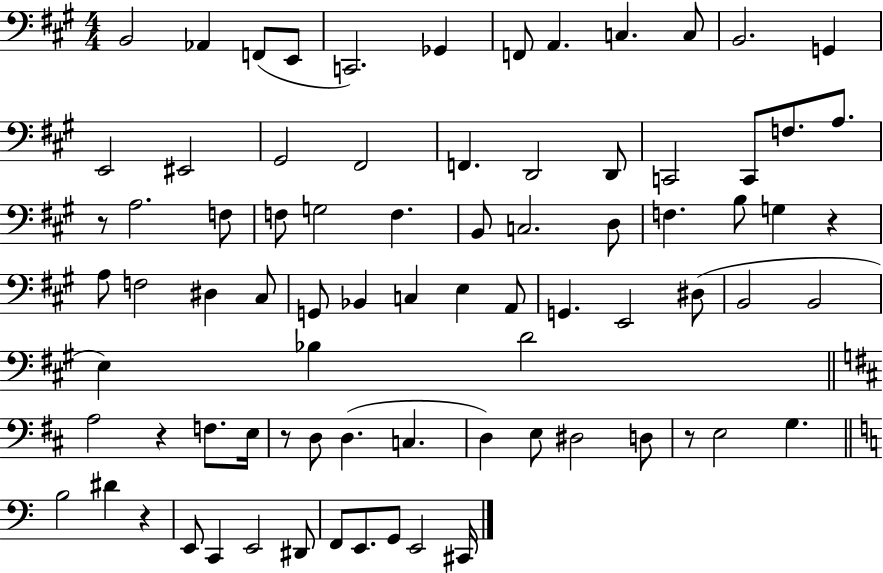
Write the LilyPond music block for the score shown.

{
  \clef bass
  \numericTimeSignature
  \time 4/4
  \key a \major
  b,2 aes,4 f,8( e,8 | c,2.) ges,4 | f,8 a,4. c4. c8 | b,2. g,4 | \break e,2 eis,2 | gis,2 fis,2 | f,4. d,2 d,8 | c,2 c,8 f8. a8. | \break r8 a2. f8 | f8 g2 f4. | b,8 c2. d8 | f4. b8 g4 r4 | \break a8 f2 dis4 cis8 | g,8 bes,4 c4 e4 a,8 | g,4. e,2 dis8( | b,2 b,2 | \break e4) bes4 d'2 | \bar "||" \break \key d \major a2 r4 f8. e16 | r8 d8 d4.( c4. | d4) e8 dis2 d8 | r8 e2 g4. | \break \bar "||" \break \key a \minor b2 dis'4 r4 | e,8 c,4 e,2 dis,8 | f,8 e,8. g,8 e,2 cis,16 | \bar "|."
}